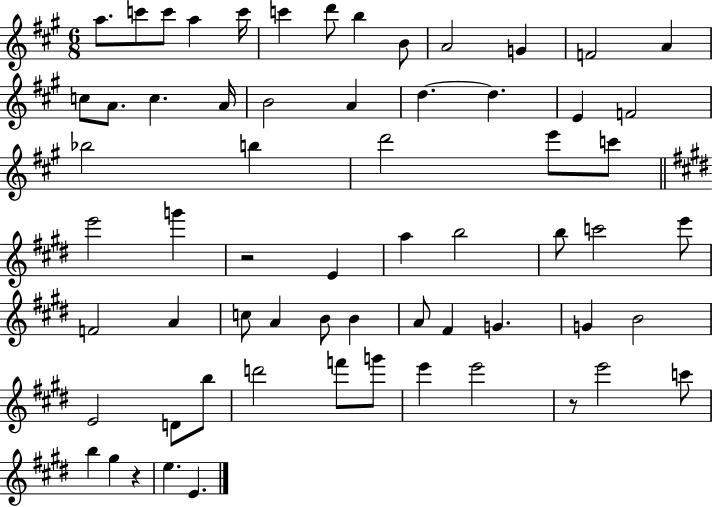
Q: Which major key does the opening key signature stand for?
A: A major